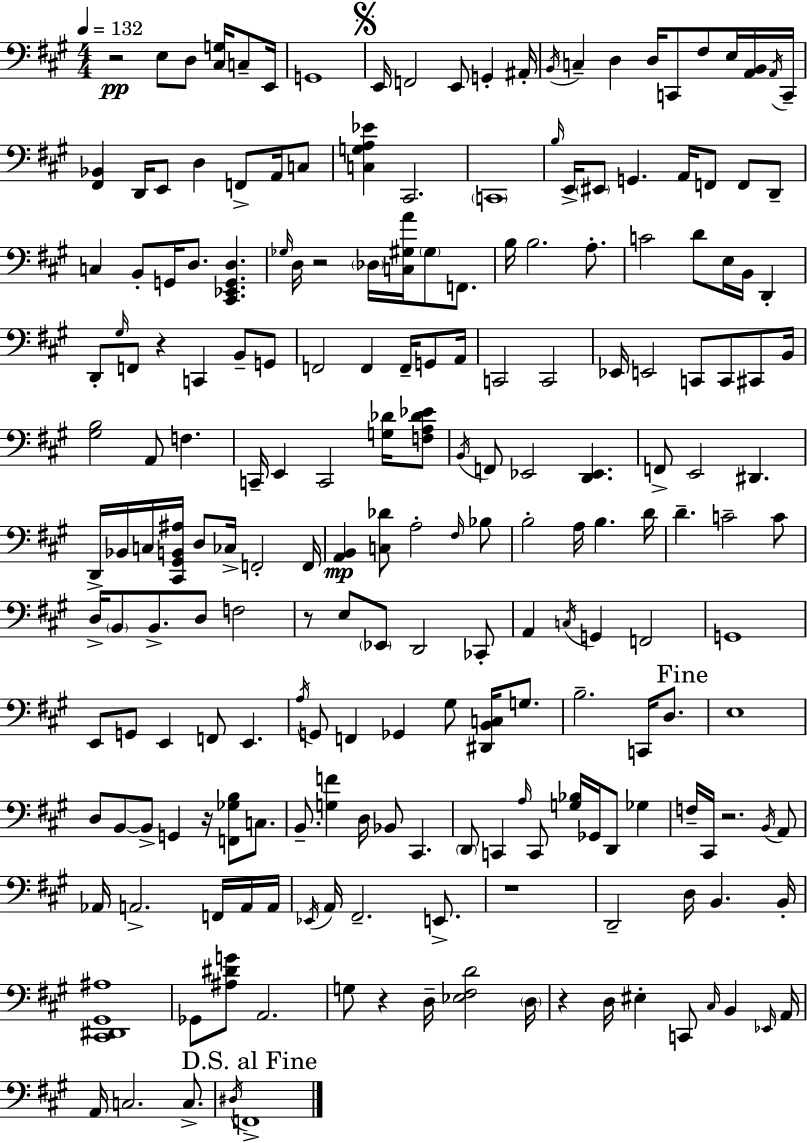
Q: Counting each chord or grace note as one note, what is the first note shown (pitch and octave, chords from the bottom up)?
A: E3